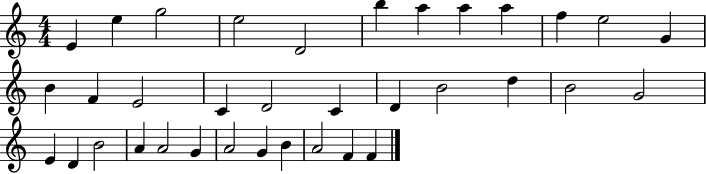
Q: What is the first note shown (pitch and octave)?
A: E4